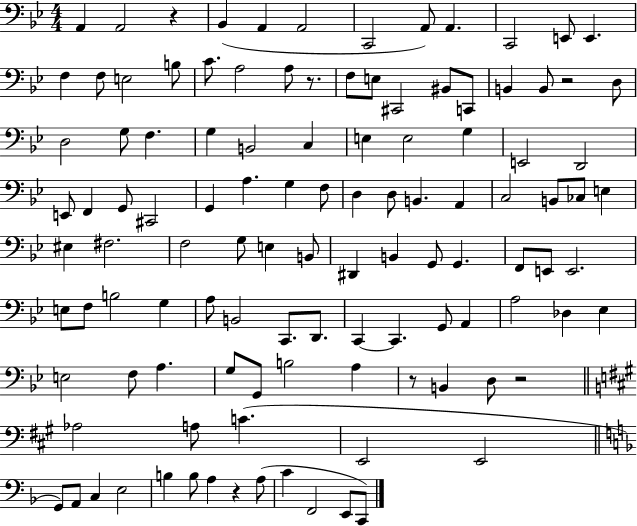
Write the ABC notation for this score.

X:1
T:
M:4/4
L:1/8
K:Bb clef=bass
A,,2 A,,4 z2 | (B,,2 A,,2 A,,4 | C,,4 A,,) A,,3 | C,,4 =E,, =E,,3 |
F,2 F, =E,4 =B, | C3/2 A,4 A, z3/2 | F, =E, ^C,,4 ^B,, =C,, | =B,,2 =B,, z4 D, |
D,4 G, F,3 | G,2 =B,,4 C,2 | =E,2 =E,4 G,2 | =E,,4 D,,4 |
=E,, F,,2 G,, ^C,,4 | G,,2 A,3 G,2 F, | D,2 D, =B,,3 A,,2 | C,4 =B,, _C, =E,2 |
^E,2 ^F,6 | F,4 G, =E,2 =B,, | ^D,,2 =B,,2 G,, G,,3 | F,, =E,, =E,,6 |
=E, F, =B,4 G,2 | A, =B,,4 C,,3/2 D,,3/2 | C,,2- C,,3 G,, A,,2 | A,4 _D,2 E,2 |
=E,4 F, A,3 | G, G,, =B,4 A,2 | z =B,,2 D, z4 ||
K:A clef=bass
_A,4 =A, (=C3 | E,,4 E,,4 ||
K:Dm clef=bass
G,,) A,, C,2 E,4 | =B,2 =B, A,2 z2 (A, | C2 F,,4 E,, C,,) |]